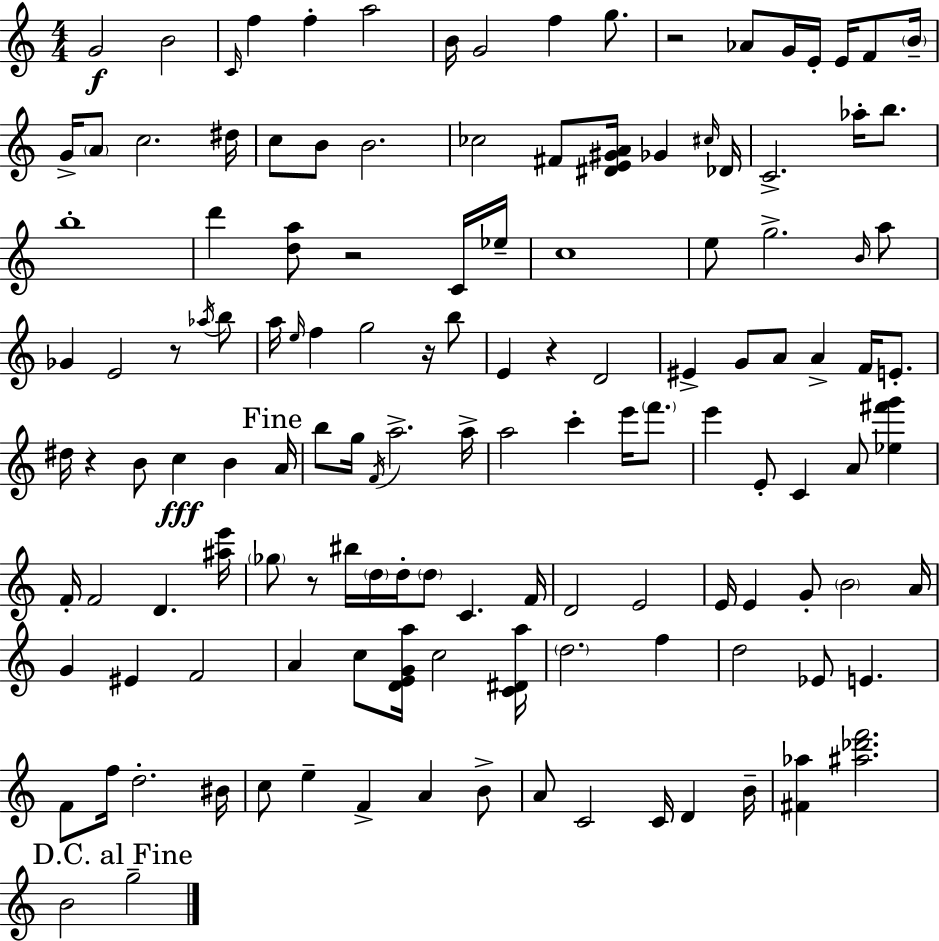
G4/h B4/h {C4/s} F5/q F5/q A5/h B4/s G4/h F5/q G5/e. R/h Ab4/e G4/s E4/s E4/s F4/e B4/s G4/s A4/e C5/h. D#5/s C5/e B4/e B4/h. Cb5/h F#4/e [D#4,E4,G#4,A4]/s Gb4/q {C#5/s} Db4/s C4/h. Ab5/s B5/e. B5/w D6/q [D5,A5]/e R/h C4/s Eb5/s C5/w E5/e G5/h. {B4/s} A5/e Gb4/q E4/h R/e {Ab5/s} B5/e A5/s {E5/s} F5/q G5/h R/s B5/e E4/q R/q D4/h E#4/q G4/e A4/e A4/q F4/s E4/e. D#5/s R/q B4/e C5/q B4/q A4/s B5/e G5/s {F4/s} A5/h. A5/s A5/h C6/q E6/s F6/e. E6/q E4/e C4/q A4/e [Eb5,F#6,G6]/q F4/s F4/h D4/q. [A#5,E6]/s Gb5/e R/e B#5/s D5/s D5/s D5/e C4/q. F4/s D4/h E4/h E4/s E4/q G4/e B4/h A4/s G4/q E#4/q F4/h A4/q C5/e [D4,E4,G4,A5]/s C5/h [C4,D#4,A5]/s D5/h. F5/q D5/h Eb4/e E4/q. F4/e F5/s D5/h. B#4/s C5/e E5/q F4/q A4/q B4/e A4/e C4/h C4/s D4/q B4/s [F#4,Ab5]/q [A#5,Db6,F6]/h. B4/h G5/h